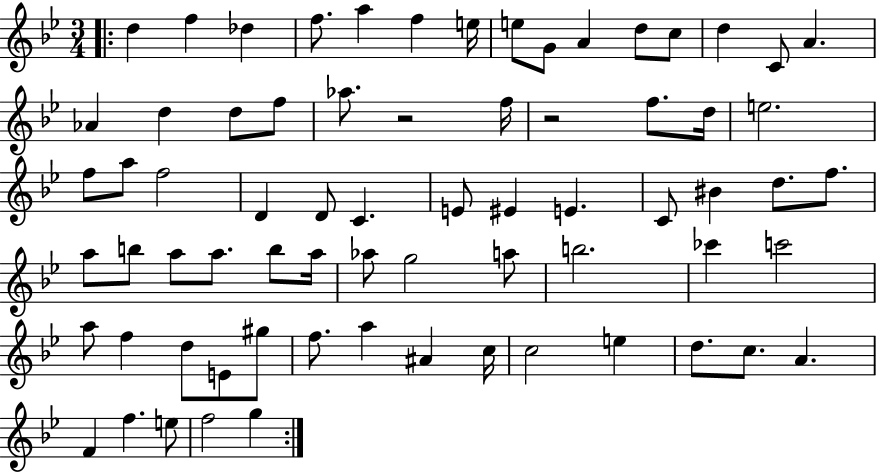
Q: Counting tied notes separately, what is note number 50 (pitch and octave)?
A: A5